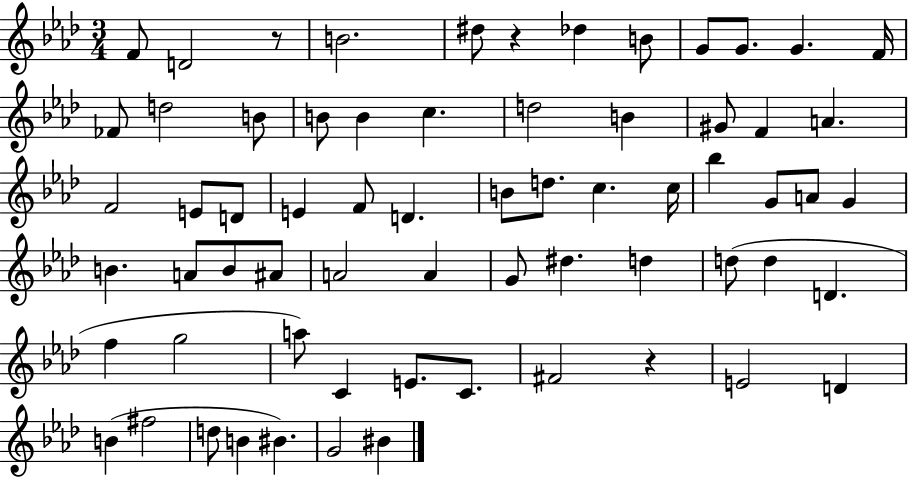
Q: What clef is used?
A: treble